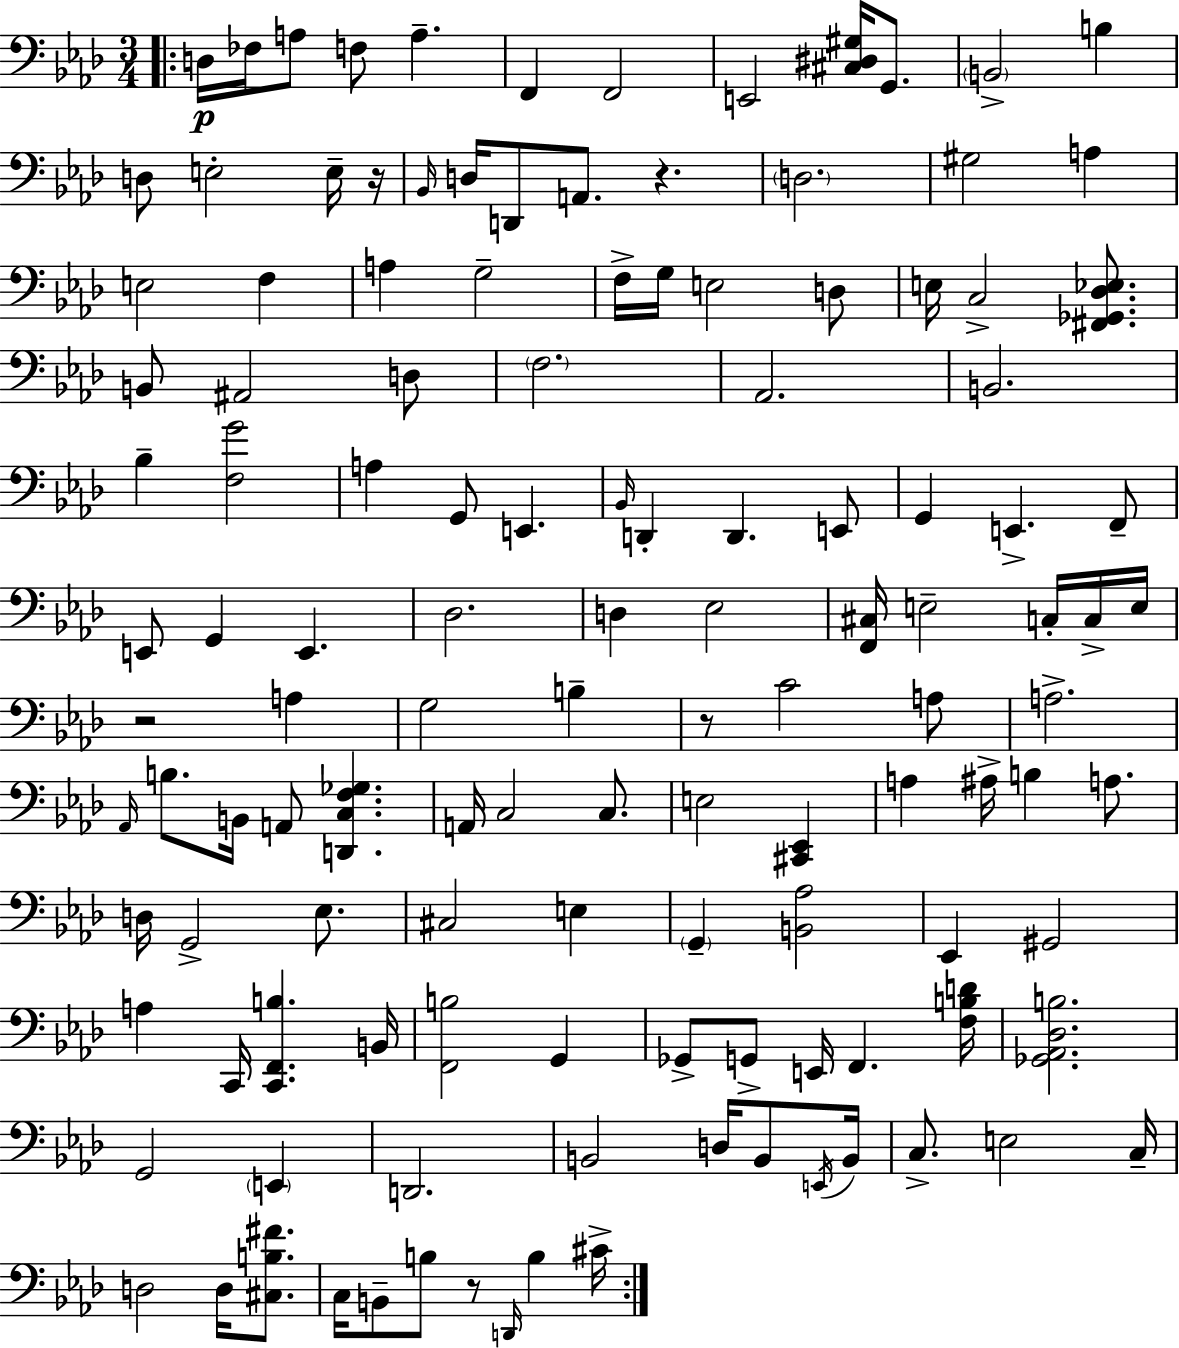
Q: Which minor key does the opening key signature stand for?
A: F minor